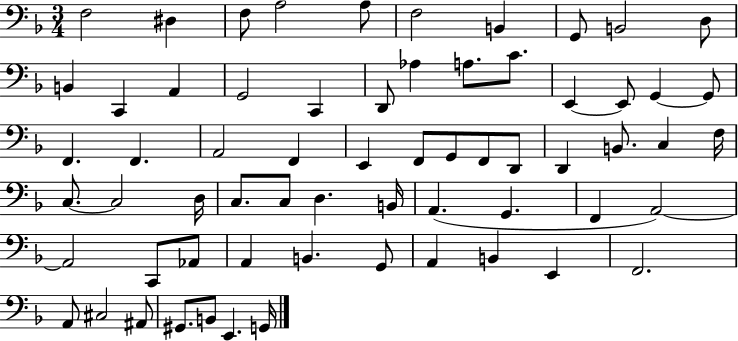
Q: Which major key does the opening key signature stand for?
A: F major